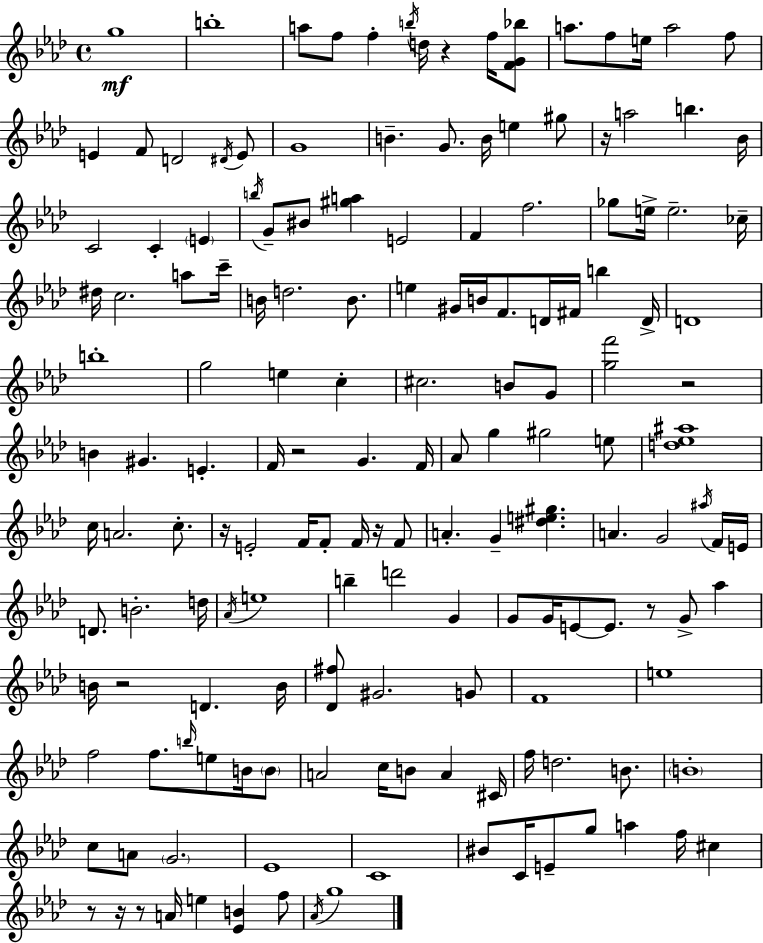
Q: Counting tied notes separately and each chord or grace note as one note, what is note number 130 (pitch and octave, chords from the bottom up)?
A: B4